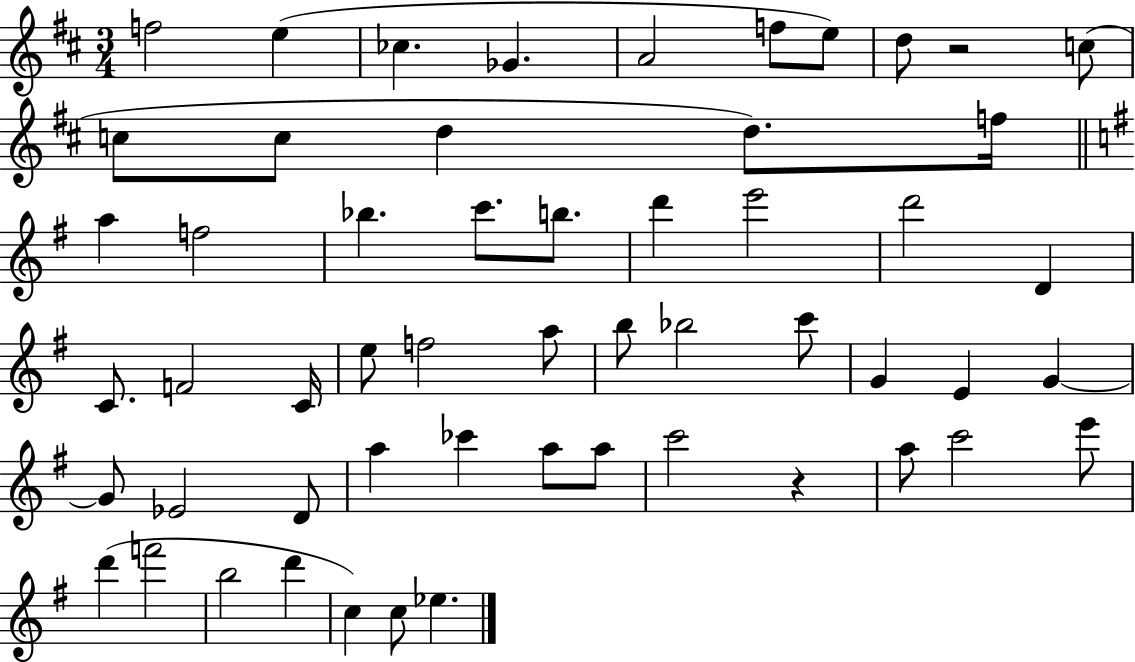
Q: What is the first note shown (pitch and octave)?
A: F5